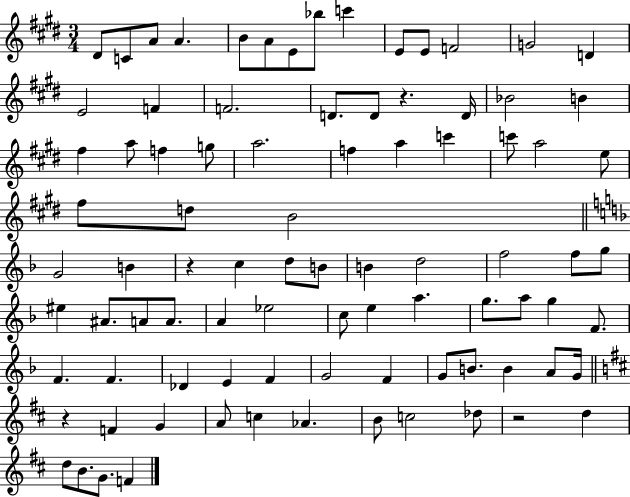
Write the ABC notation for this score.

X:1
T:
M:3/4
L:1/8
K:E
D =C A A3 | B A E _b =c'2 | E E =F4 | =G4 =D2 |
E4 =F2 | =F6 | =D3/2 =D z3 =D/2 | _B4 =B2 |
f2 a =f2 =g | a6 | =f2 a2 =c'2 | =c' a4 e |
f =d B4 ||
K:F
G4 =B2 | z2 c2 d =B | =B2 d4 | f4 f g |
^e2 ^A3/2 =A =A3/2 | A2 _e4 | c e2 a3 | g3/2 a g2 F3/2 |
F3 F3 | _D2 E2 F2 | G4 F2 | G =B3/2 =B2 A G/2 ||
K:Bm
z2 =F2 G2 | A =c2 _A3 | B =c4 _d | z4 d2 |
d B3/2 G3/2 =F2 |]